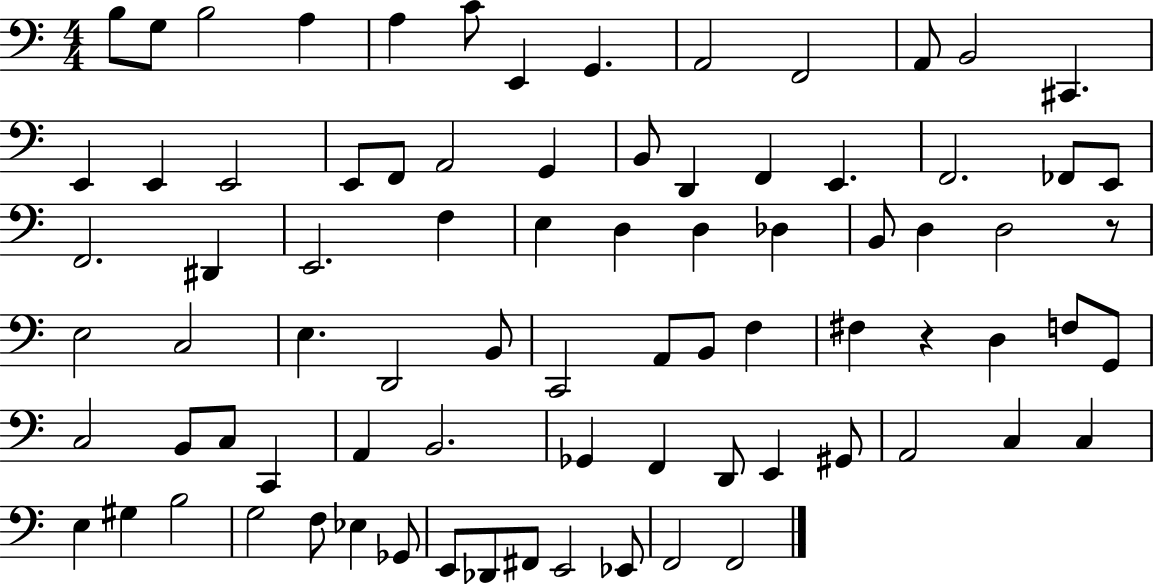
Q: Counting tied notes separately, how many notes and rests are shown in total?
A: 81